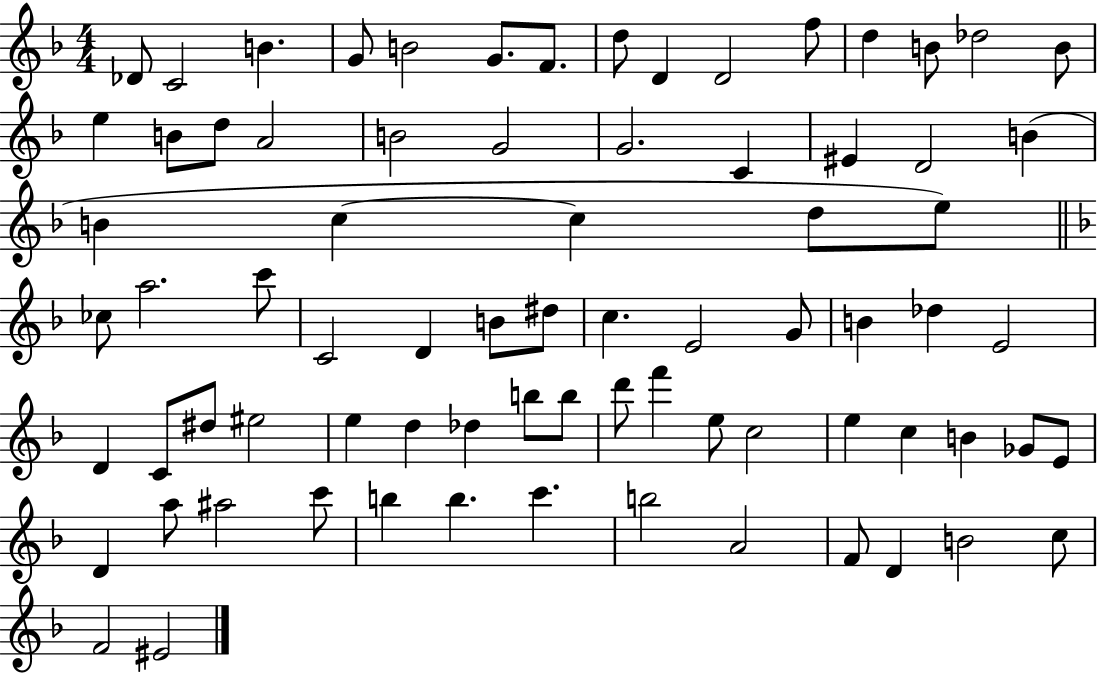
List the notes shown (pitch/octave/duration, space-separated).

Db4/e C4/h B4/q. G4/e B4/h G4/e. F4/e. D5/e D4/q D4/h F5/e D5/q B4/e Db5/h B4/e E5/q B4/e D5/e A4/h B4/h G4/h G4/h. C4/q E#4/q D4/h B4/q B4/q C5/q C5/q D5/e E5/e Cb5/e A5/h. C6/e C4/h D4/q B4/e D#5/e C5/q. E4/h G4/e B4/q Db5/q E4/h D4/q C4/e D#5/e E#5/h E5/q D5/q Db5/q B5/e B5/e D6/e F6/q E5/e C5/h E5/q C5/q B4/q Gb4/e E4/e D4/q A5/e A#5/h C6/e B5/q B5/q. C6/q. B5/h A4/h F4/e D4/q B4/h C5/e F4/h E#4/h